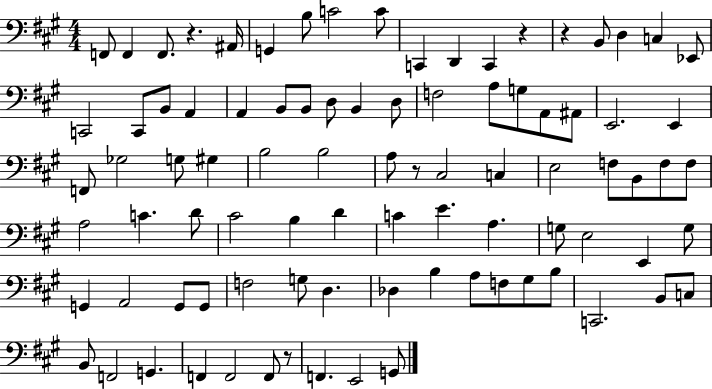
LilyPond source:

{
  \clef bass
  \numericTimeSignature
  \time 4/4
  \key a \major
  f,8 f,4 f,8. r4. ais,16 | g,4 b8 c'2 c'8 | c,4 d,4 c,4 r4 | r4 b,8 d4 c4 ees,8 | \break c,2 c,8 b,8 a,4 | a,4 b,8 b,8 d8 b,4 d8 | f2 a8 g8 a,8 ais,8 | e,2. e,4 | \break f,8 ges2 g8 gis4 | b2 b2 | a8 r8 cis2 c4 | e2 f8 b,8 f8 f8 | \break a2 c'4. d'8 | cis'2 b4 d'4 | c'4 e'4. a4. | g8 e2 e,4 g8 | \break g,4 a,2 g,8 g,8 | f2 g8 d4. | des4 b4 a8 f8 gis8 b8 | c,2. b,8 c8 | \break b,8 f,2 g,4. | f,4 f,2 f,8 r8 | f,4. e,2 g,8 | \bar "|."
}